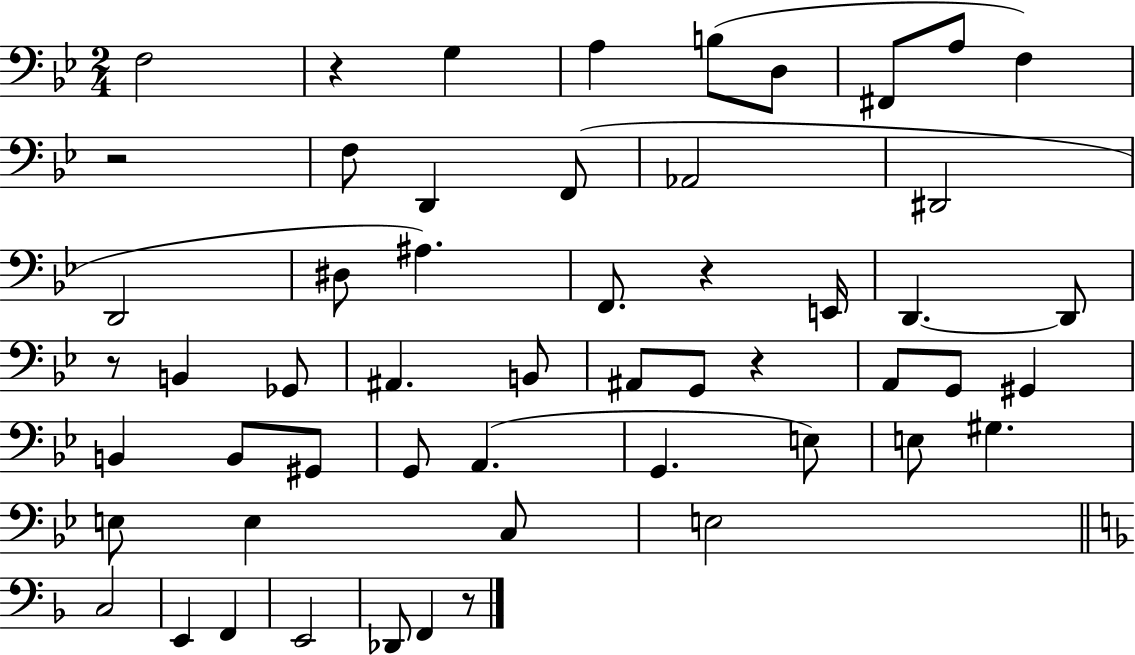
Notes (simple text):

F3/h R/q G3/q A3/q B3/e D3/e F#2/e A3/e F3/q R/h F3/e D2/q F2/e Ab2/h D#2/h D2/h D#3/e A#3/q. F2/e. R/q E2/s D2/q. D2/e R/e B2/q Gb2/e A#2/q. B2/e A#2/e G2/e R/q A2/e G2/e G#2/q B2/q B2/e G#2/e G2/e A2/q. G2/q. E3/e E3/e G#3/q. E3/e E3/q C3/e E3/h C3/h E2/q F2/q E2/h Db2/e F2/q R/e